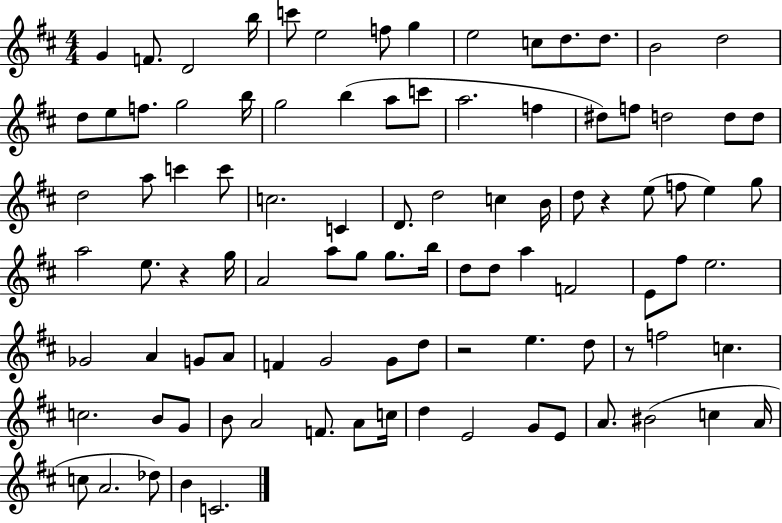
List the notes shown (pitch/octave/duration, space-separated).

G4/q F4/e. D4/h B5/s C6/e E5/h F5/e G5/q E5/h C5/e D5/e. D5/e. B4/h D5/h D5/e E5/e F5/e. G5/h B5/s G5/h B5/q A5/e C6/e A5/h. F5/q D#5/e F5/e D5/h D5/e D5/e D5/h A5/e C6/q C6/e C5/h. C4/q D4/e. D5/h C5/q B4/s D5/e R/q E5/e F5/e E5/q G5/e A5/h E5/e. R/q G5/s A4/h A5/e G5/e G5/e. B5/s D5/e D5/e A5/q F4/h E4/e F#5/e E5/h. Gb4/h A4/q G4/e A4/e F4/q G4/h G4/e D5/e R/h E5/q. D5/e R/e F5/h C5/q. C5/h. B4/e G4/e B4/e A4/h F4/e. A4/e C5/s D5/q E4/h G4/e E4/e A4/e. B#4/h C5/q A4/s C5/e A4/h. Db5/e B4/q C4/h.